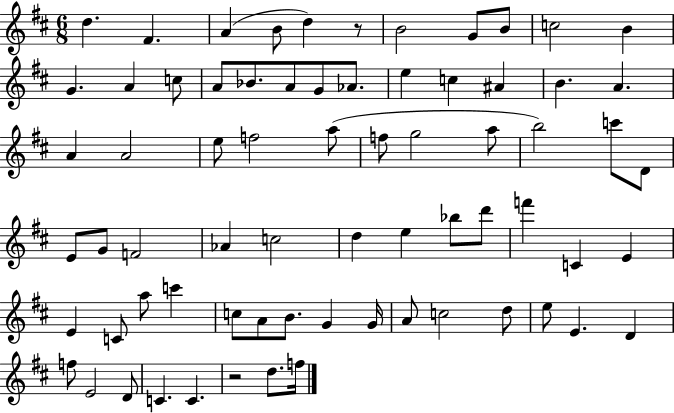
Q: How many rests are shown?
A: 2